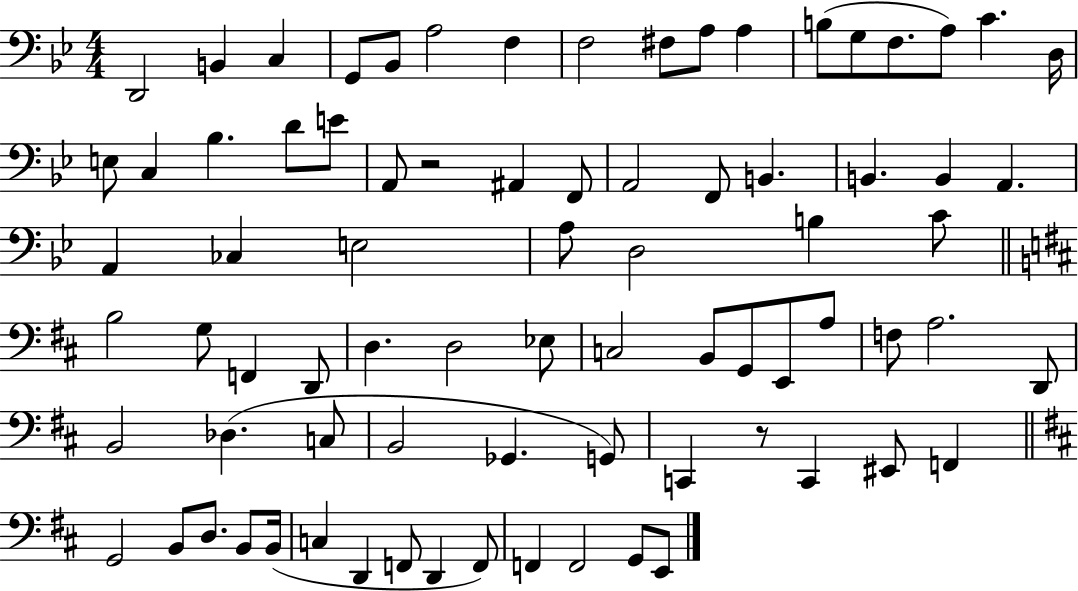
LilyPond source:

{
  \clef bass
  \numericTimeSignature
  \time 4/4
  \key bes \major
  d,2 b,4 c4 | g,8 bes,8 a2 f4 | f2 fis8 a8 a4 | b8( g8 f8. a8) c'4. d16 | \break e8 c4 bes4. d'8 e'8 | a,8 r2 ais,4 f,8 | a,2 f,8 b,4. | b,4. b,4 a,4. | \break a,4 ces4 e2 | a8 d2 b4 c'8 | \bar "||" \break \key b \minor b2 g8 f,4 d,8 | d4. d2 ees8 | c2 b,8 g,8 e,8 a8 | f8 a2. d,8 | \break b,2 des4.( c8 | b,2 ges,4. g,8) | c,4 r8 c,4 eis,8 f,4 | \bar "||" \break \key d \major g,2 b,8 d8. b,8 b,16( | c4 d,4 f,8 d,4 f,8) | f,4 f,2 g,8 e,8 | \bar "|."
}